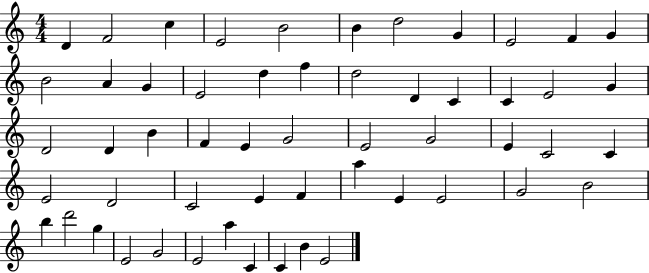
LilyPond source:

{
  \clef treble
  \numericTimeSignature
  \time 4/4
  \key c \major
  d'4 f'2 c''4 | e'2 b'2 | b'4 d''2 g'4 | e'2 f'4 g'4 | \break b'2 a'4 g'4 | e'2 d''4 f''4 | d''2 d'4 c'4 | c'4 e'2 g'4 | \break d'2 d'4 b'4 | f'4 e'4 g'2 | e'2 g'2 | e'4 c'2 c'4 | \break e'2 d'2 | c'2 e'4 f'4 | a''4 e'4 e'2 | g'2 b'2 | \break b''4 d'''2 g''4 | e'2 g'2 | e'2 a''4 c'4 | c'4 b'4 e'2 | \break \bar "|."
}